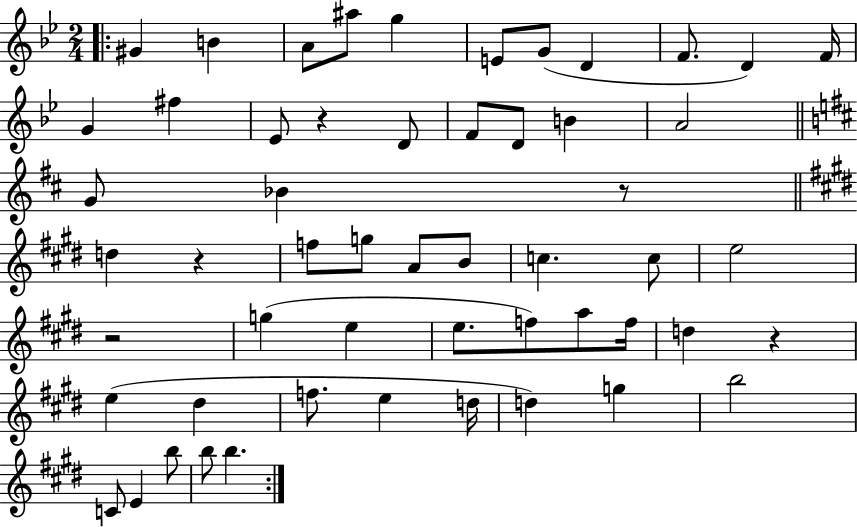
X:1
T:
M:2/4
L:1/8
K:Bb
|: ^G2 =B2 | A ^a g2 | =E (G D2 | F3/2 D2) F/2 |
G2 ^f2 | E z2 D | F D =B2 | A4 ||
K:D
G _B2 z ||
K:E
=d2 z2 | =f =g A B | =c3 =c | e4 |
z4 | (=g2 e2 | e3/2 =f) a =f/2 | =d2 z2 |
(e2 d2 | =f3/2 e2 =d/2 | =d2) =g2 | b4 |
=C E2 b | b b3 :|